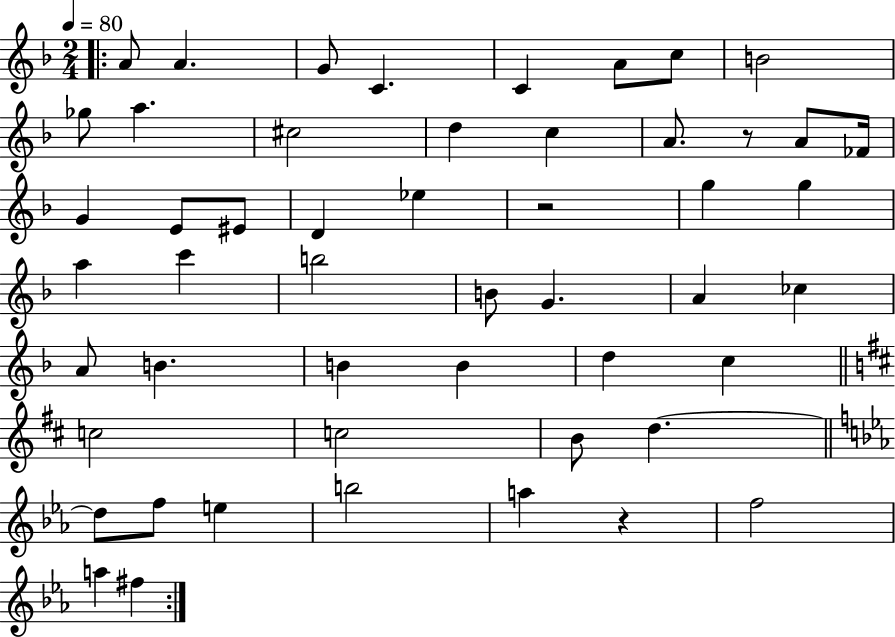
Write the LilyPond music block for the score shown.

{
  \clef treble
  \numericTimeSignature
  \time 2/4
  \key f \major
  \tempo 4 = 80
  \repeat volta 2 { \bar ".|:" a'8 a'4. | g'8 c'4. | c'4 a'8 c''8 | b'2 | \break ges''8 a''4. | cis''2 | d''4 c''4 | a'8. r8 a'8 fes'16 | \break g'4 e'8 eis'8 | d'4 ees''4 | r2 | g''4 g''4 | \break a''4 c'''4 | b''2 | b'8 g'4. | a'4 ces''4 | \break a'8 b'4. | b'4 b'4 | d''4 c''4 | \bar "||" \break \key d \major c''2 | c''2 | b'8 d''4.~ | \bar "||" \break \key c \minor d''8 f''8 e''4 | b''2 | a''4 r4 | f''2 | \break a''4 fis''4 | }
}